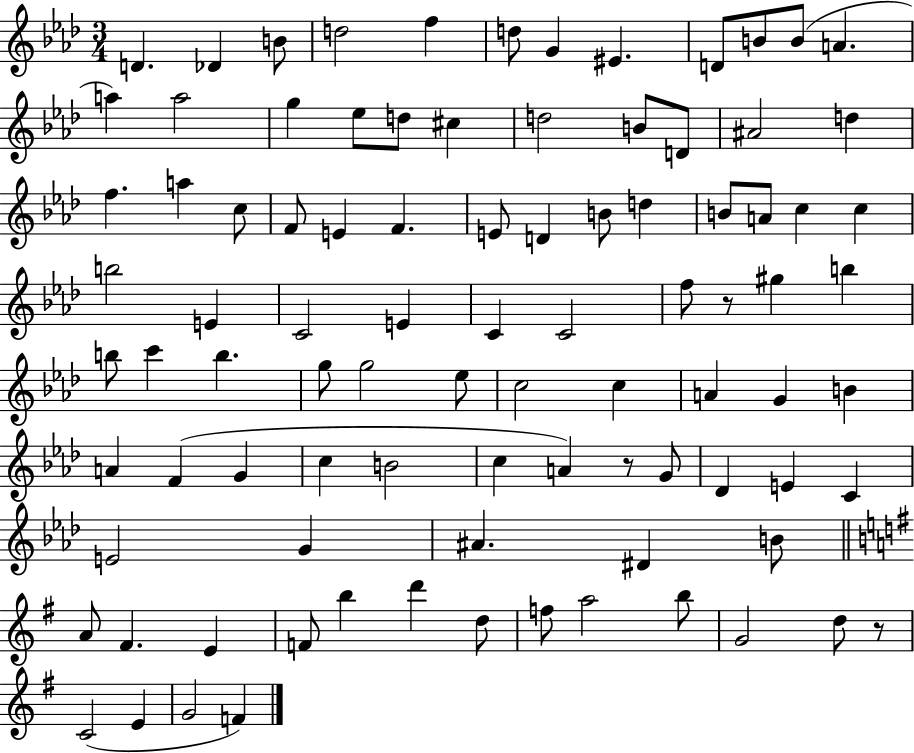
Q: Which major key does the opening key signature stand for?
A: Ab major